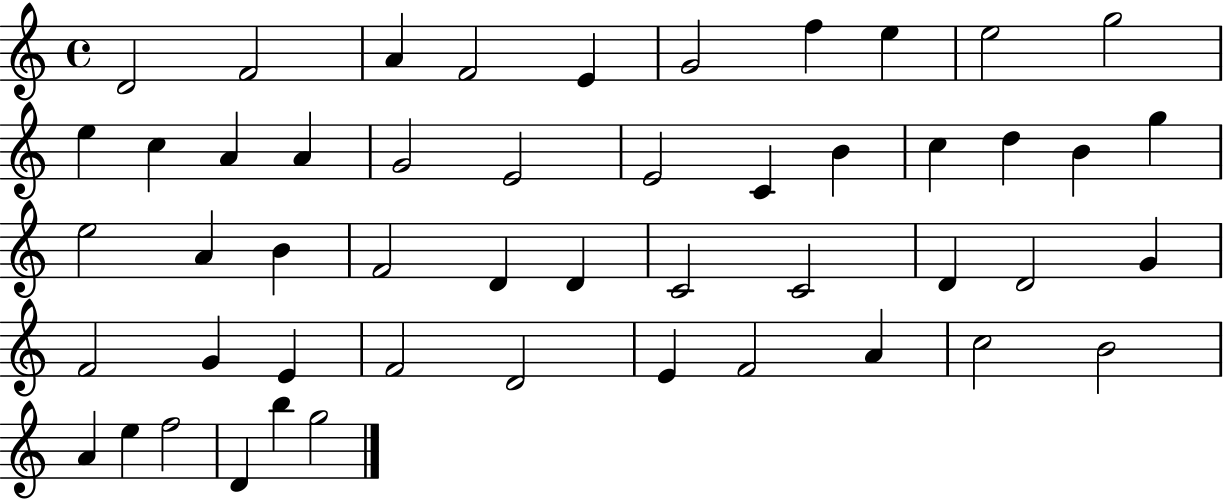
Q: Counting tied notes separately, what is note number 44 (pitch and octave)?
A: B4